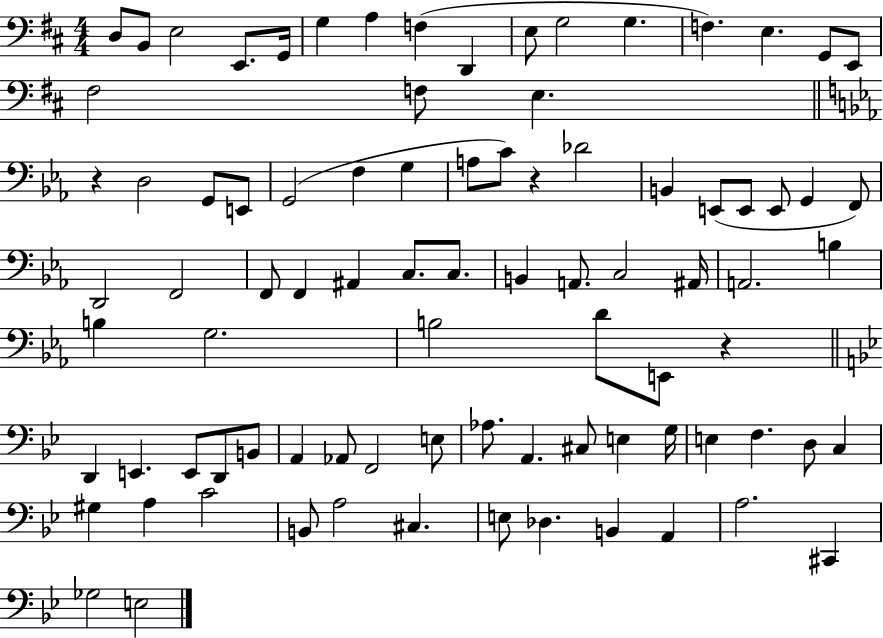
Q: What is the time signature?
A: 4/4